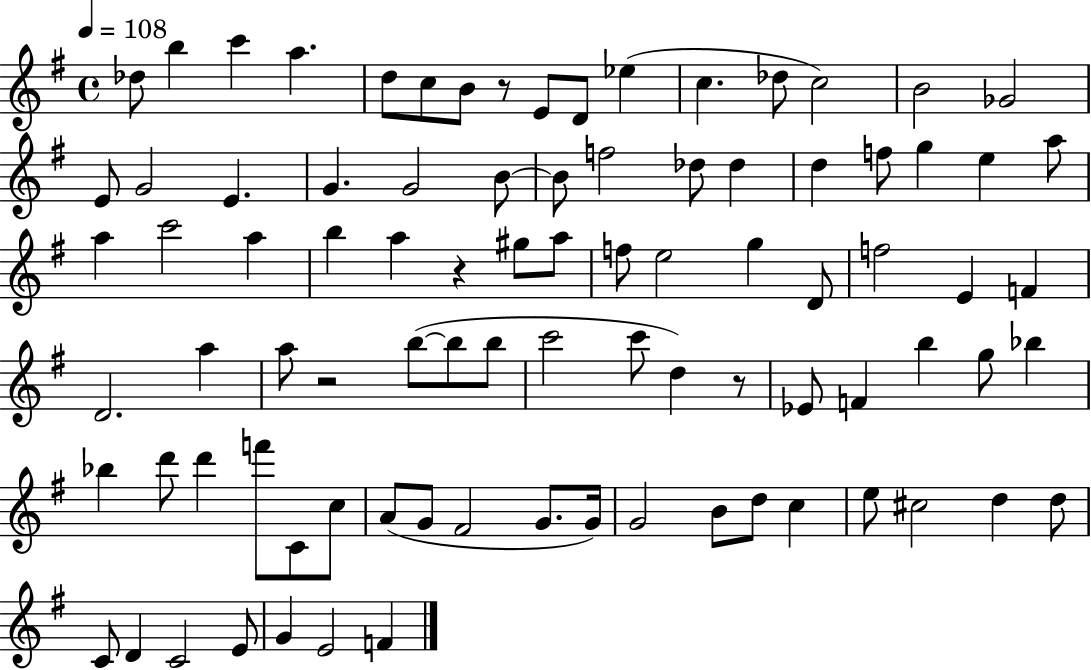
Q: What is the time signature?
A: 4/4